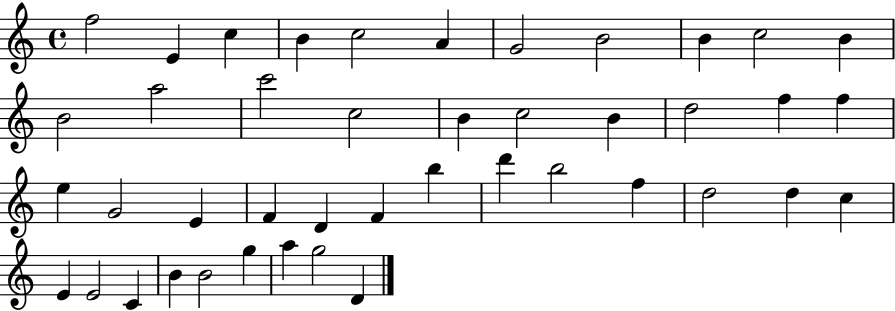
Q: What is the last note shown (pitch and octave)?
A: D4